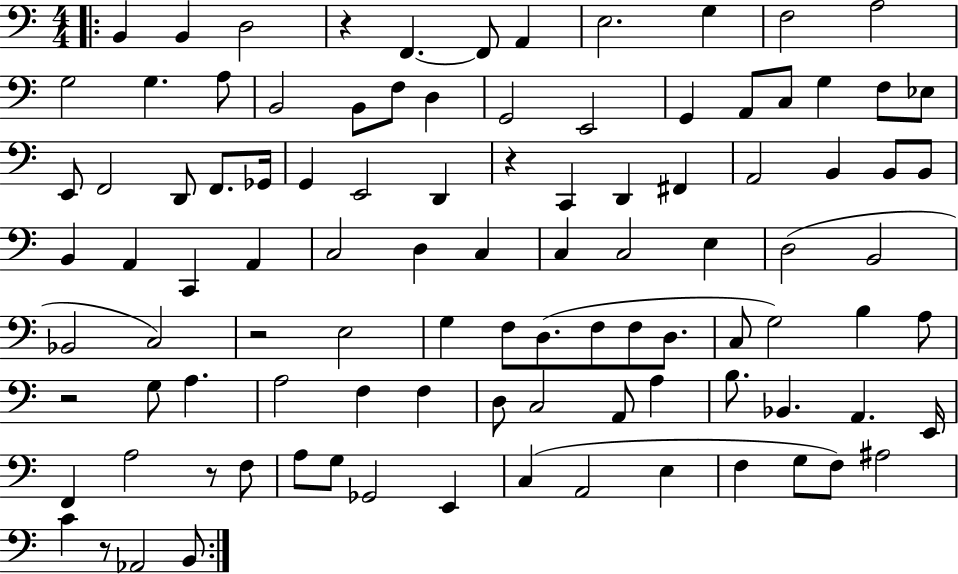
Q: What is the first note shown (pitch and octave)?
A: B2